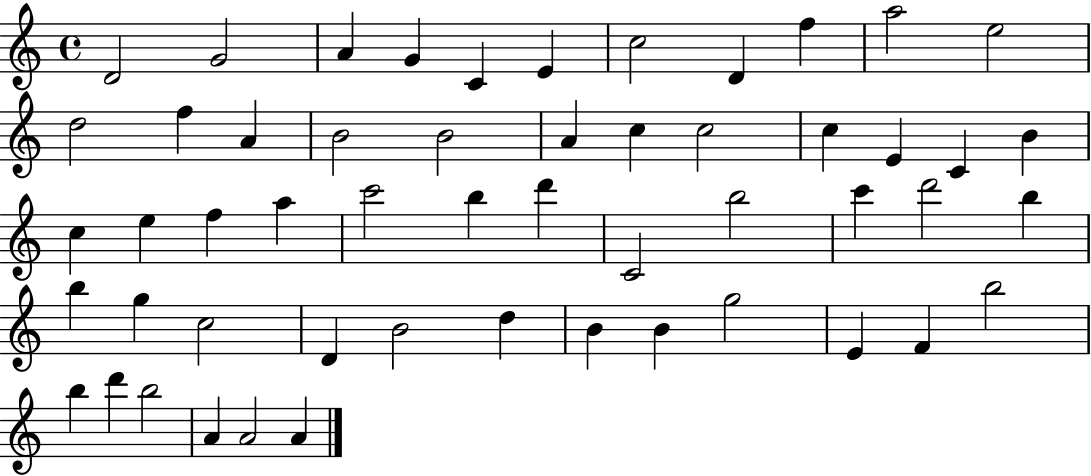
{
  \clef treble
  \time 4/4
  \defaultTimeSignature
  \key c \major
  d'2 g'2 | a'4 g'4 c'4 e'4 | c''2 d'4 f''4 | a''2 e''2 | \break d''2 f''4 a'4 | b'2 b'2 | a'4 c''4 c''2 | c''4 e'4 c'4 b'4 | \break c''4 e''4 f''4 a''4 | c'''2 b''4 d'''4 | c'2 b''2 | c'''4 d'''2 b''4 | \break b''4 g''4 c''2 | d'4 b'2 d''4 | b'4 b'4 g''2 | e'4 f'4 b''2 | \break b''4 d'''4 b''2 | a'4 a'2 a'4 | \bar "|."
}